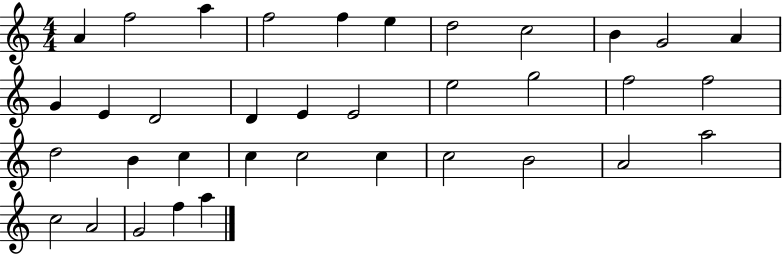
A4/q F5/h A5/q F5/h F5/q E5/q D5/h C5/h B4/q G4/h A4/q G4/q E4/q D4/h D4/q E4/q E4/h E5/h G5/h F5/h F5/h D5/h B4/q C5/q C5/q C5/h C5/q C5/h B4/h A4/h A5/h C5/h A4/h G4/h F5/q A5/q